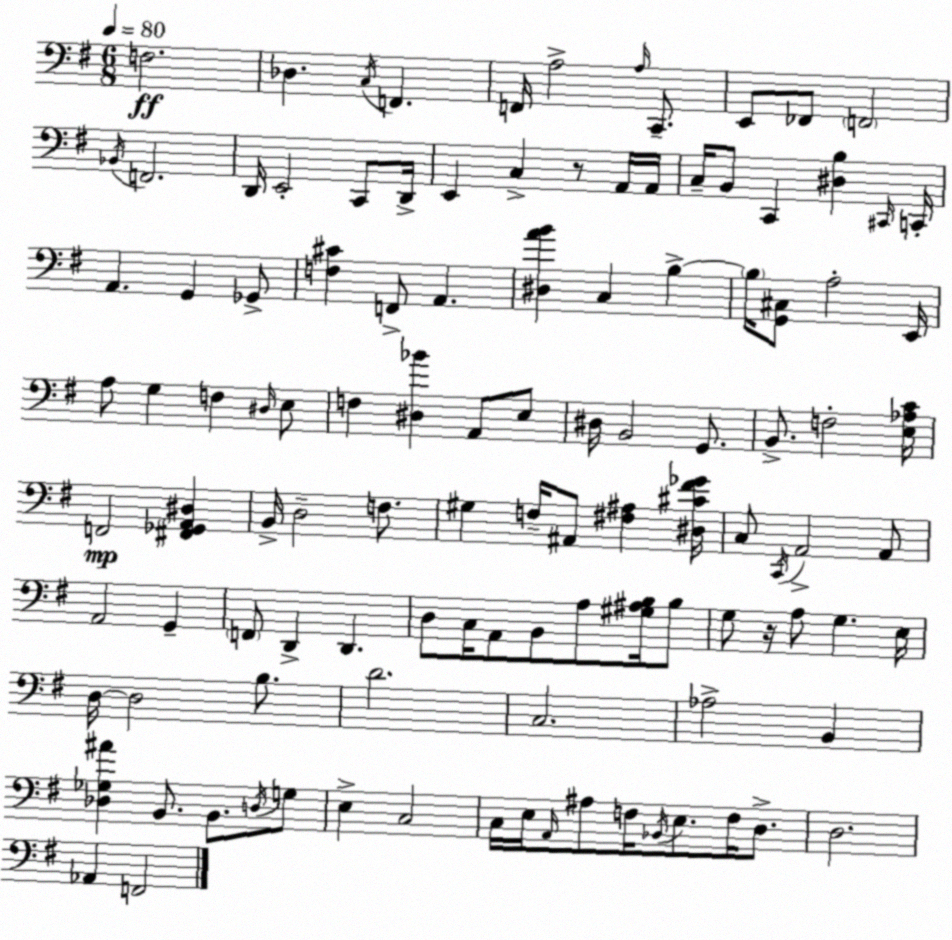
X:1
T:
M:6/8
L:1/8
Q:1/4=80
K:G clef=bass
!ff!=F,6 | _D,3 {/C,/2} =F,,3 | =F,,/2 !accent!A,4 {A,/2} !tenuto!C,,3/2 | E,, _F,, =F,,4 |
{/_B,,/2} =F,,6 | D,,/2 .E,,4 C,, !accent!D,,/2 | E,,2 !accent!C,2 z A,,/2 A,,/2 | !tenuto!C,/2 B,, C,,2 [^D,B,]2 {^C,,/2} .=C,,/2 |
A,,3 G,,2 !accent!_G,, | [=F,^C]2 !accent!=F,, A,,3 | [^D,AB]2 C,2 !accent!B,2- | B,/2 [G,,^C,] .A,4 E,,/2 |
A, G,2 =F,2 {^D,/2} E, | =F,2 [^D,_B]2 A,, E, | ^D,/2 B,,4 G,,3/2 | !accent!B,,3/2 .=F,4 [E,_A,C]/2 |
!mp!=F,,4 [^F,,_G,,A,,^D,]2 | !accent!B,,/2 !tenuto!D,4 =F,3/2 | ^G,2 !tenuto!=F,/2 ^A,, [^F,^A,]2 [^D,^C^F_G]/2 | C, {/C,,/2} !accent!A,,4 A,, |
A,,4 !tenuto!G,,2 | =F,, !accent!D,,2 D,,3 | D, C,/2 A,, B,, A, [^G,^A,B,]/2 B, | G, z/2 A, G,3 E,/2 |
D,/2- D,4 B,3/2 | D6 | C,6 | !accent!_A,4 B,,2 |
[_D,_G,^A]2 B,,3/2 B,,3/2 {/=D,/2} =G, | !accent!E,2 C,4 | C,/2 E,/2 {A,,/2} ^A, =F,/2 {/_B,,/2} E,3/2 =F,/2 !accent!D,3/2 | D,6 |
_A,,2 =F,,4 |]